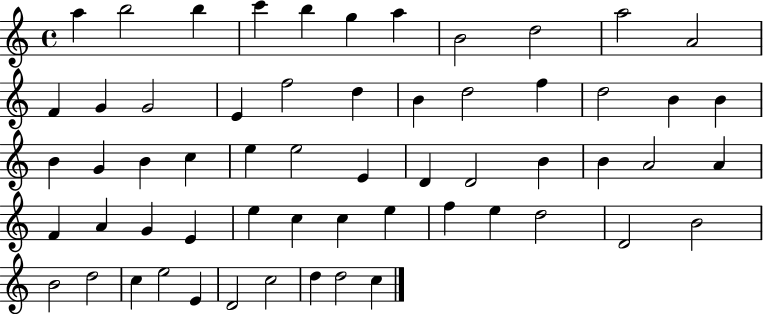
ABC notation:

X:1
T:
M:C
L:1/8
K:C
a2 b4 b2 | c'2 b2 g2 a2 | B4 d4 | a4 A4 |
F2 G2 G4 | E2 f4 d2 | B2 d4 f2 | d4 B2 B2 |
B2 G2 B2 c2 | e2 e4 E2 | D2 D4 B2 | B2 A4 A2 |
F2 A2 G2 E2 | e2 c2 c2 e2 | f2 e2 d4 | D4 B4 |
B4 d4 | c2 e4 E2 | D4 c4 | d2 d4 c2 |]